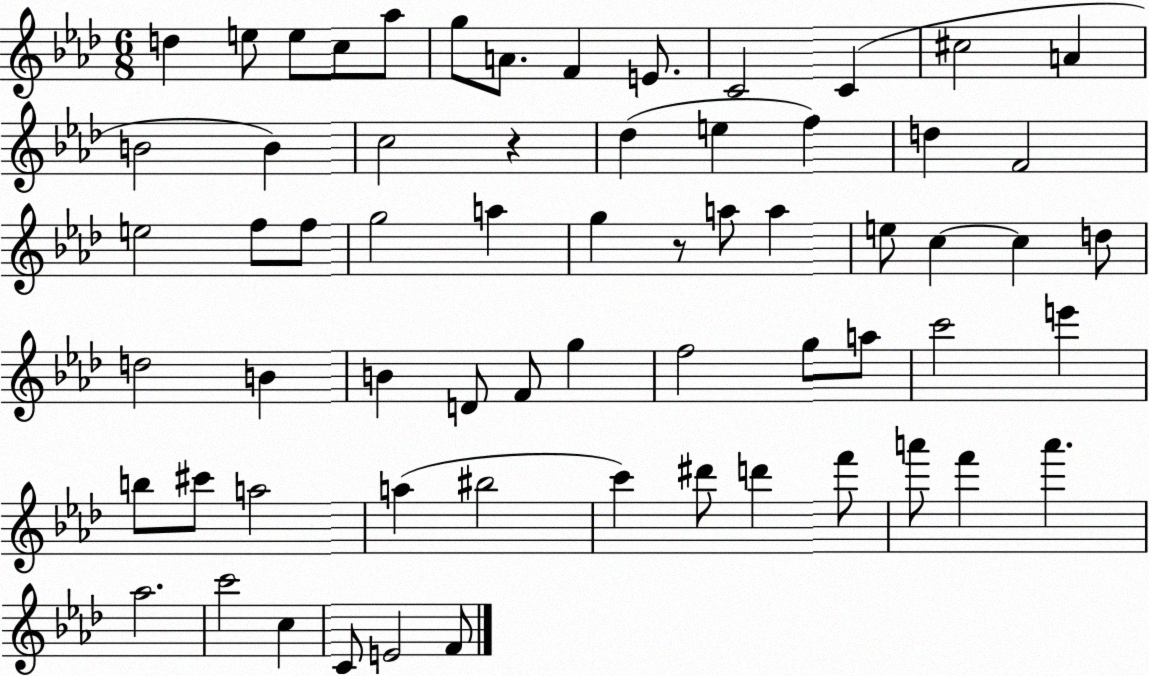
X:1
T:
M:6/8
L:1/8
K:Ab
=d2 =e =e c a | g =A3/2 F2 =E3/2 | C4 (C2 | ^c4 =A2 |
=B4 =B2) | c4 z2 | (d2 =e2 f2) | =d2 F4 |
=e4 f f | g4 =a2 | g2 z =a =a2 | =e c2- c2 =d |
=d4 =B2 | =B2 =D F g2 | f4 g =a | c'4 =e'2 |
=b ^c' =a4 | (=a2 ^b4 | c'2) ^d' =d'2 f' | =a' f'2 =a'3 |
a6 | c'4 c2 | C =E4 F |]